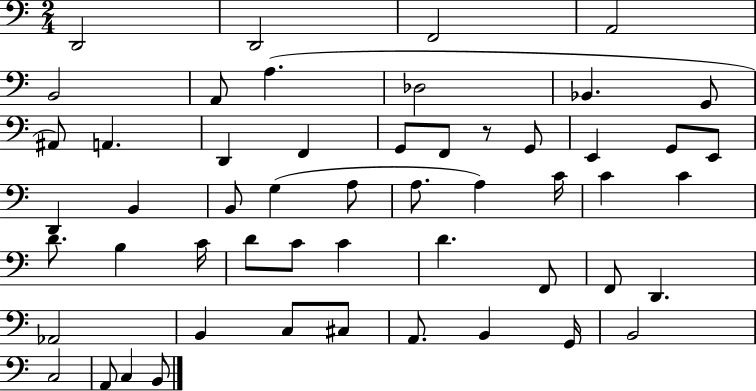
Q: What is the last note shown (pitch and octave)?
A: B2